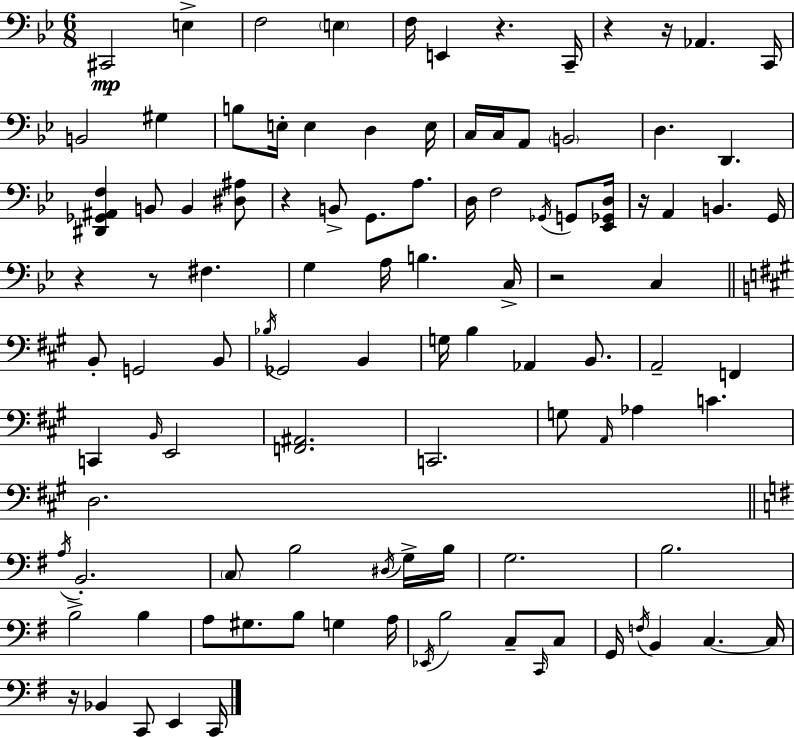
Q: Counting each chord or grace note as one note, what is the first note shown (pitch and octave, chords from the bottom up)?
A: C#2